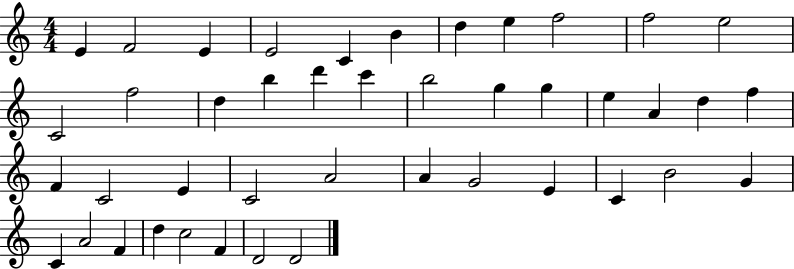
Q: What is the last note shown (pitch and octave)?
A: D4